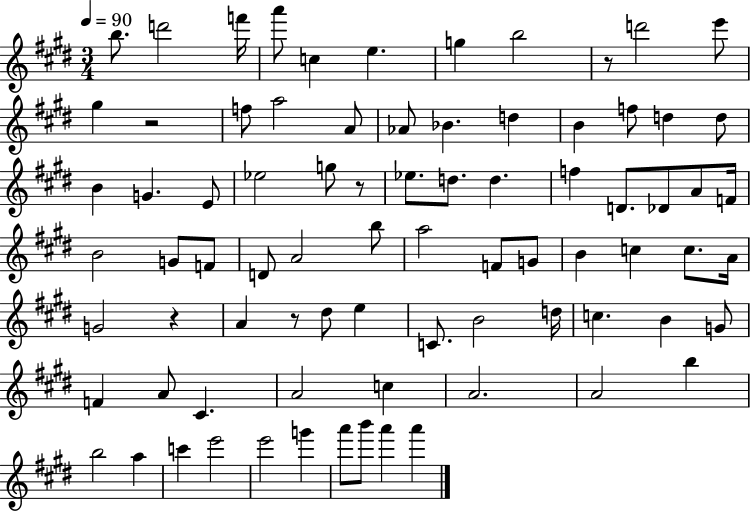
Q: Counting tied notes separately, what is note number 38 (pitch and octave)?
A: D4